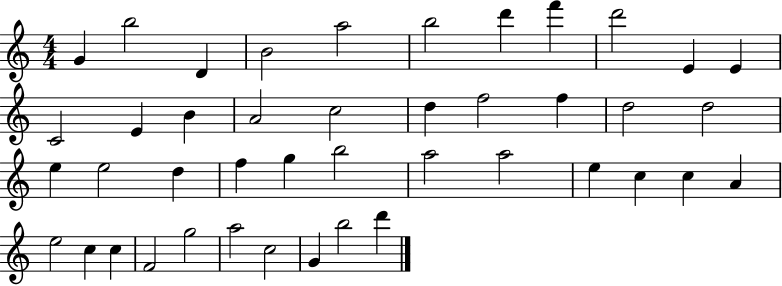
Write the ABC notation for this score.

X:1
T:
M:4/4
L:1/8
K:C
G2 b4 D2 | B4 a4 | b4 d'2 f'2 | d'4 E2 E2 |
C4 E2 B2 | A4 c4 | d2 f4 f2 | d4 d4 |
e2 e4 d2 | f2 g2 b4 | a4 a4 | e2 c2 c2 A2 |
e4 c2 c2 | F4 g4 | a4 c4 | G2 b4 d'2 |]